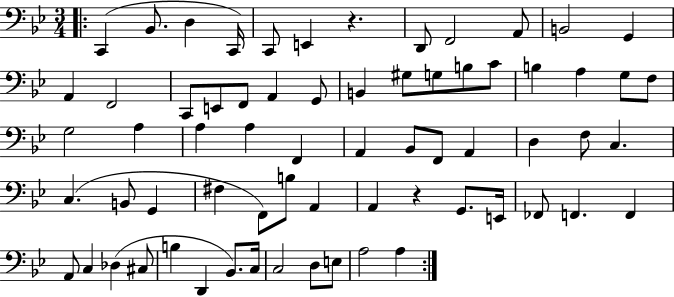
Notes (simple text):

C2/q Bb2/e. D3/q C2/s C2/e E2/q R/q. D2/e F2/h A2/e B2/h G2/q A2/q F2/h C2/e E2/e F2/e A2/q G2/e B2/q G#3/e G3/e B3/e C4/e B3/q A3/q G3/e F3/e G3/h A3/q A3/q A3/q F2/q A2/q Bb2/e F2/e A2/q D3/q F3/e C3/q. C3/q. B2/e G2/q F#3/q F2/e B3/e A2/q A2/q R/q G2/e. E2/s Fb2/e F2/q. F2/q A2/e C3/q Db3/q C#3/e B3/q D2/q Bb2/e. C3/s C3/h D3/e E3/e A3/h A3/q